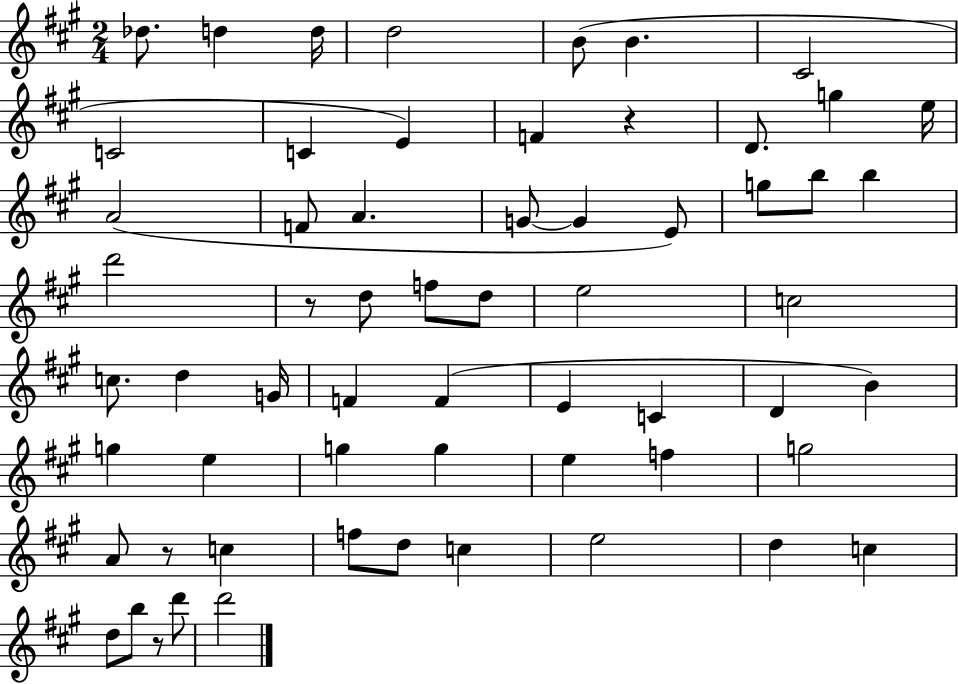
Db5/e. D5/q D5/s D5/h B4/e B4/q. C#4/h C4/h C4/q E4/q F4/q R/q D4/e. G5/q E5/s A4/h F4/e A4/q. G4/e G4/q E4/e G5/e B5/e B5/q D6/h R/e D5/e F5/e D5/e E5/h C5/h C5/e. D5/q G4/s F4/q F4/q E4/q C4/q D4/q B4/q G5/q E5/q G5/q G5/q E5/q F5/q G5/h A4/e R/e C5/q F5/e D5/e C5/q E5/h D5/q C5/q D5/e B5/e R/e D6/e D6/h